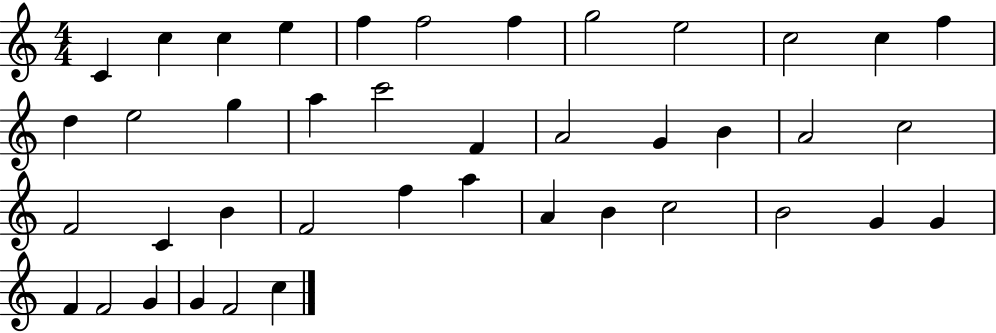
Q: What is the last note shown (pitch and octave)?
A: C5